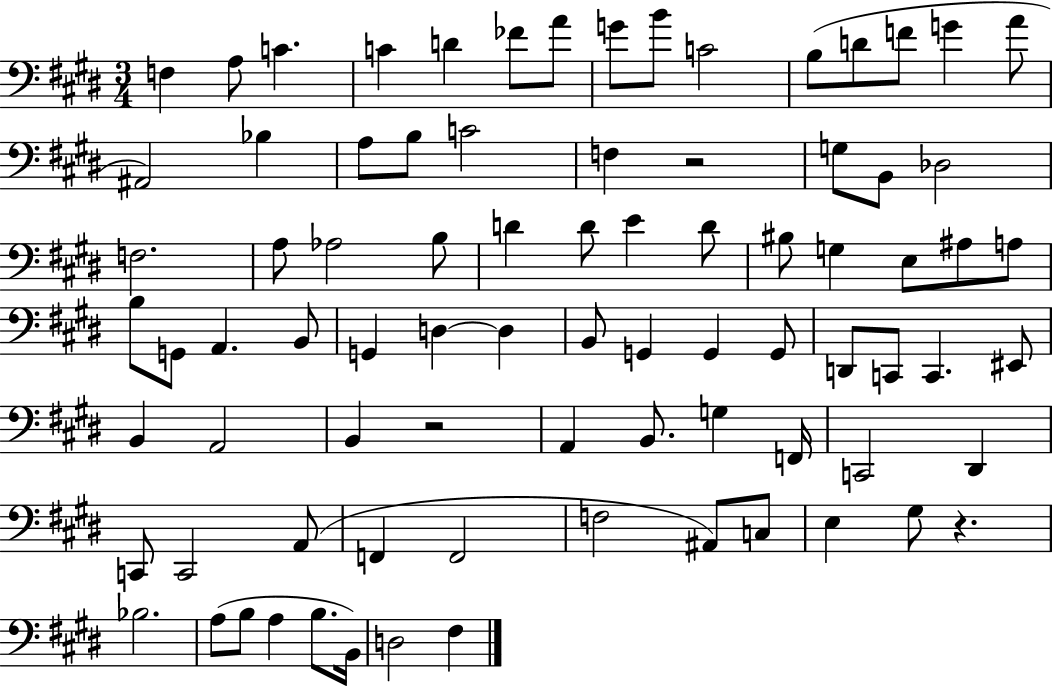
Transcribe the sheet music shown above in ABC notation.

X:1
T:
M:3/4
L:1/8
K:E clef=bass
=F,2 A, =C3 | =C2 =D2 _F A | =G B =C4 | (B, =D =F =G2 A |
^A,,4) _B,2 | A, B, =C4 | =F,2 z4 | =G, B,, _D,4 |
=F,6 | A, _A,4 B, | =D2 =D E2 =D | ^B, =G,2 E, ^A, =A, |
B, =G,, A,,3 B,, | =G,,2 =D,2- =D,2 | B,, =G,,2 =G,,2 =G,, | =D,, =C,, =C,,3 ^E,, |
B,,2 A,,4 | B,,2 z4 | A,,2 B,,3/2 =G,2 =F,,/2 | =C,,4 D,,2 |
=C,, =C,,4 (A,, | =F,,2 =F,,4 | =F,4 ^A,,) =C, | E,2 G, z3 |
_B,6 | (A, B, A,2 B,3/2 B,,/2) | =D,4 F,2 |]